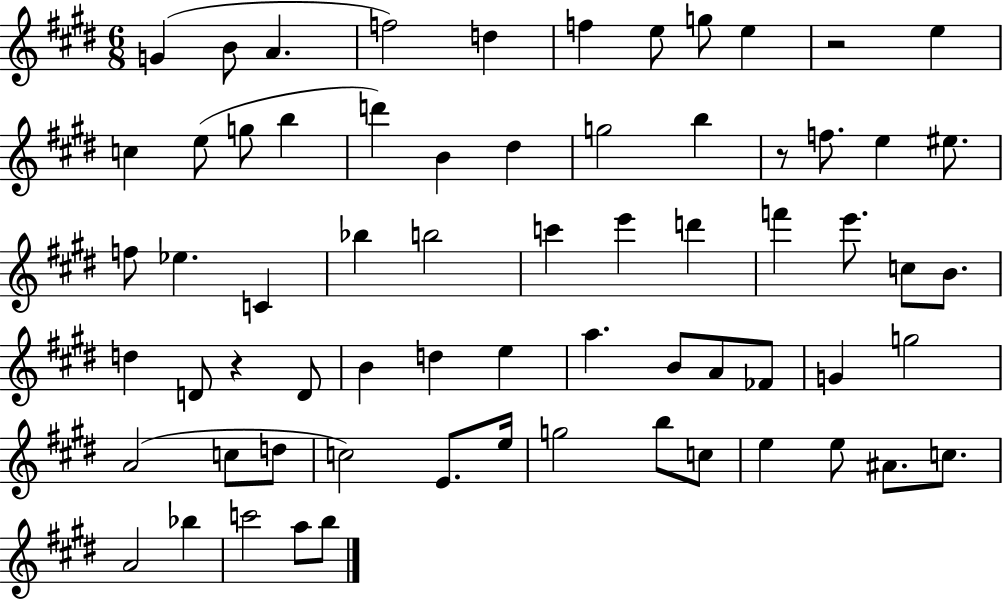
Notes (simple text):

G4/q B4/e A4/q. F5/h D5/q F5/q E5/e G5/e E5/q R/h E5/q C5/q E5/e G5/e B5/q D6/q B4/q D#5/q G5/h B5/q R/e F5/e. E5/q E#5/e. F5/e Eb5/q. C4/q Bb5/q B5/h C6/q E6/q D6/q F6/q E6/e. C5/e B4/e. D5/q D4/e R/q D4/e B4/q D5/q E5/q A5/q. B4/e A4/e Fb4/e G4/q G5/h A4/h C5/e D5/e C5/h E4/e. E5/s G5/h B5/e C5/e E5/q E5/e A#4/e. C5/e. A4/h Bb5/q C6/h A5/e B5/e